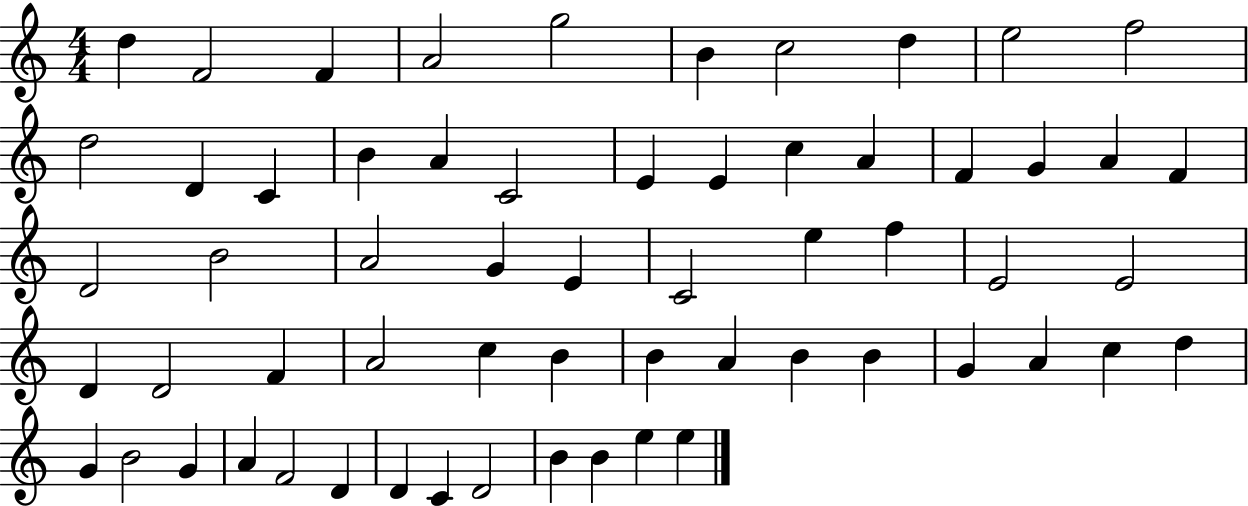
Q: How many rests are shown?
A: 0